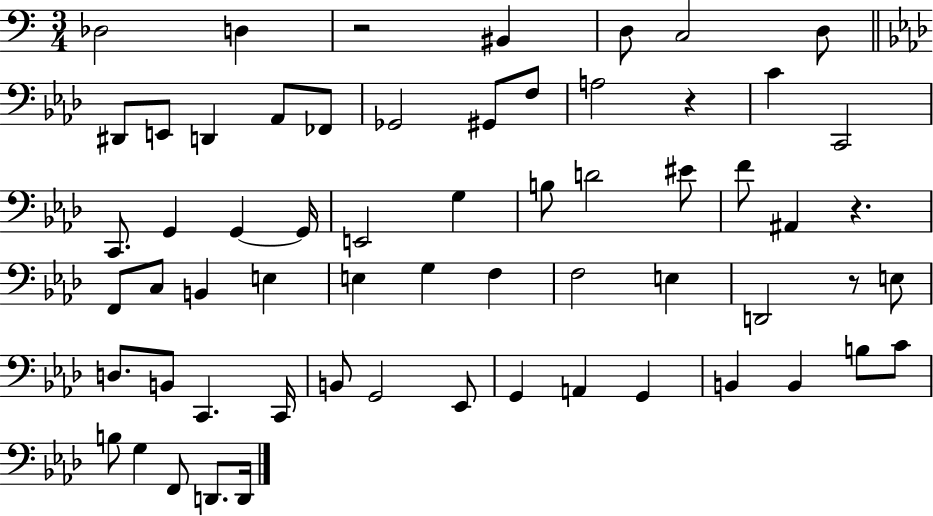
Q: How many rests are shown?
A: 4